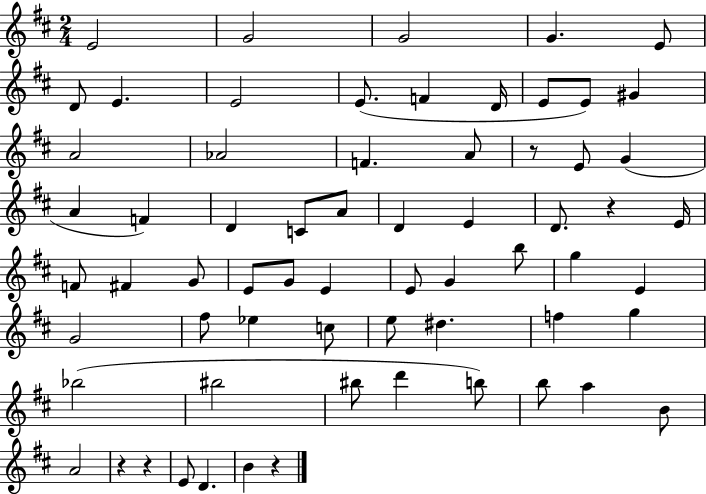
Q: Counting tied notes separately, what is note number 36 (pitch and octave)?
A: E4